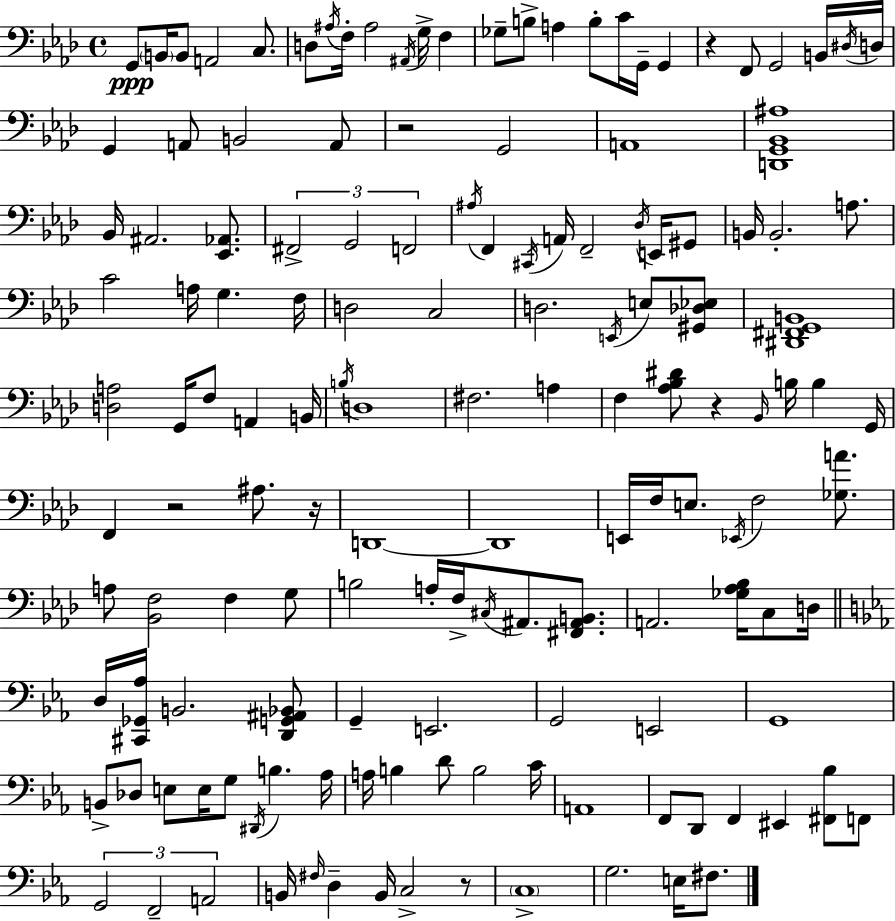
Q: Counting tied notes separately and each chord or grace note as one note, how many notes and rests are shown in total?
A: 145